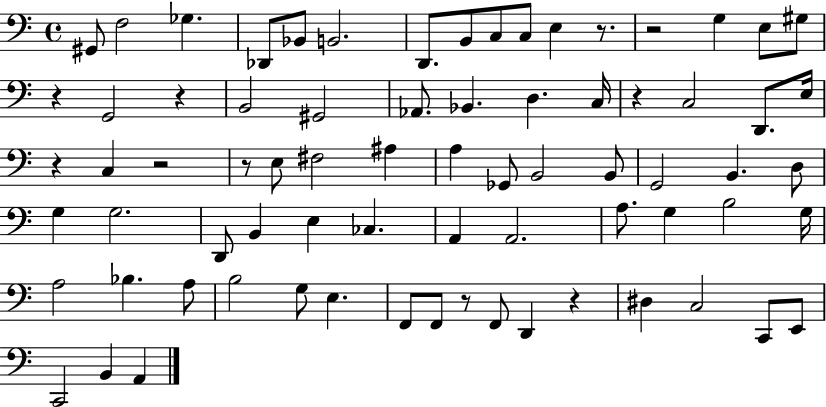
{
  \clef bass
  \time 4/4
  \defaultTimeSignature
  \key c \major
  gis,8 f2 ges4. | des,8 bes,8 b,2. | d,8. b,8 c8 c8 e4 r8. | r2 g4 e8 gis8 | \break r4 g,2 r4 | b,2 gis,2 | aes,8. bes,4. d4. c16 | r4 c2 d,8. e16 | \break r4 c4 r2 | r8 e8 fis2 ais4 | a4 ges,8 b,2 b,8 | g,2 b,4. d8 | \break g4 g2. | d,8 b,4 e4 ces4. | a,4 a,2. | a8. g4 b2 g16 | \break a2 bes4. a8 | b2 g8 e4. | f,8 f,8 r8 f,8 d,4 r4 | dis4 c2 c,8 e,8 | \break c,2 b,4 a,4 | \bar "|."
}